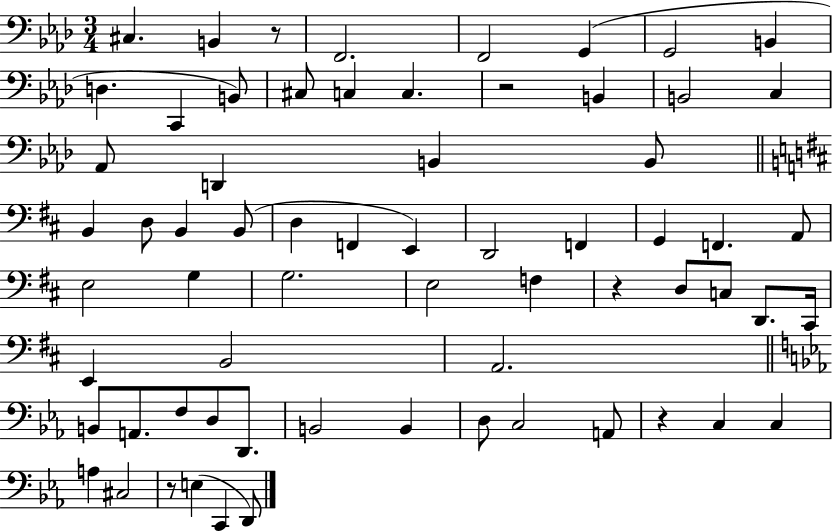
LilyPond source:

{
  \clef bass
  \numericTimeSignature
  \time 3/4
  \key aes \major
  cis4. b,4 r8 | f,2. | f,2 g,4( | g,2 b,4 | \break d4. c,4 b,8) | cis8 c4 c4. | r2 b,4 | b,2 c4 | \break aes,8 d,4 b,4 b,8 | \bar "||" \break \key d \major b,4 d8 b,4 b,8( | d4 f,4 e,4) | d,2 f,4 | g,4 f,4. a,8 | \break e2 g4 | g2. | e2 f4 | r4 d8 c8 d,8. cis,16 | \break e,4 b,2 | a,2. | \bar "||" \break \key c \minor b,8 a,8. f8 d8 d,8. | b,2 b,4 | d8 c2 a,8 | r4 c4 c4 | \break a4 cis2 | r8 e4( c,4 d,8) | \bar "|."
}